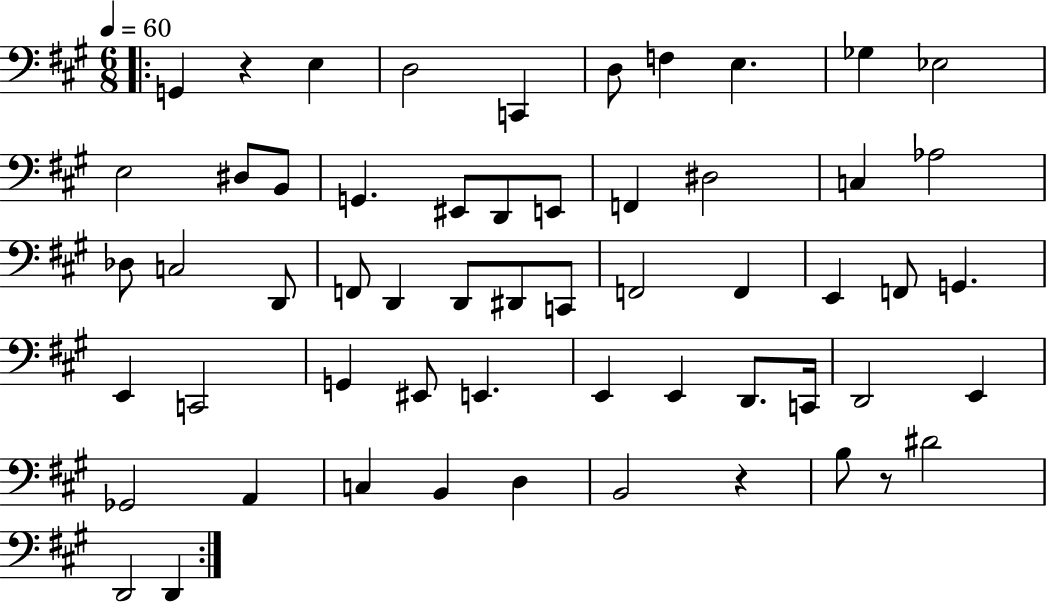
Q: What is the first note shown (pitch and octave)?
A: G2